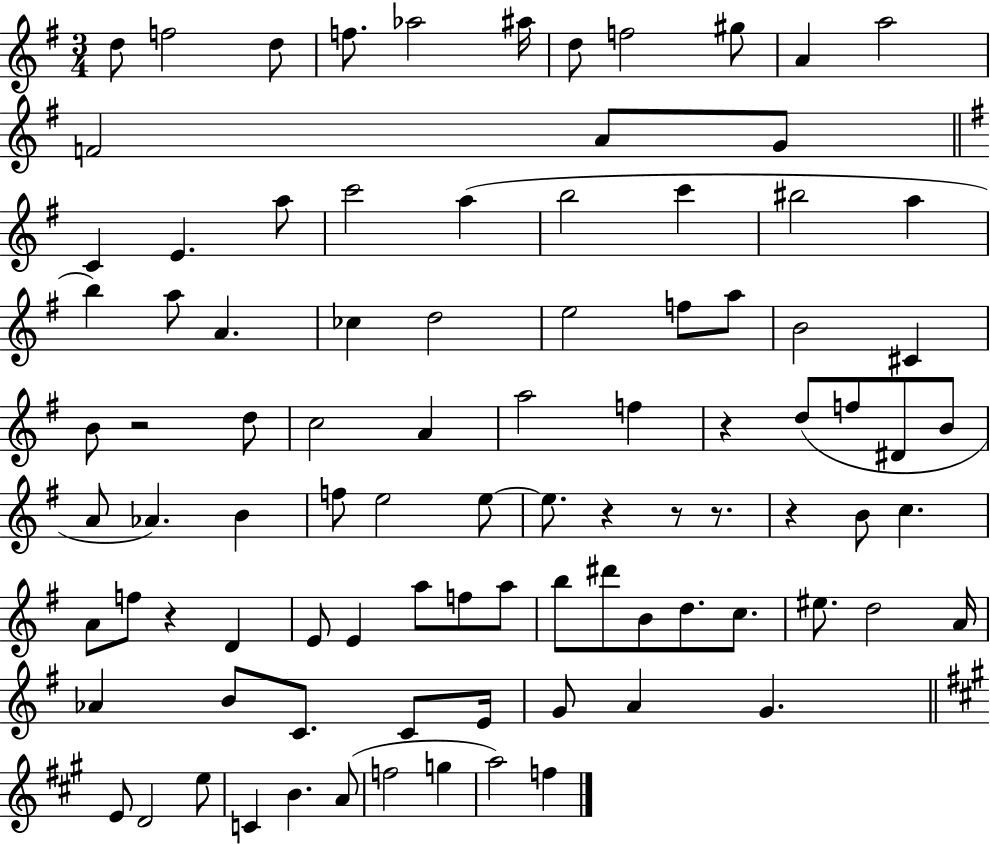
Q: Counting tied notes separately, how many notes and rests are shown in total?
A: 93